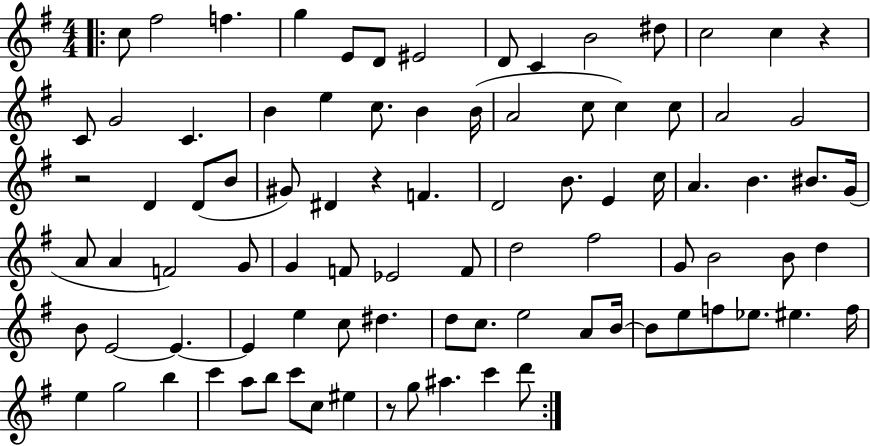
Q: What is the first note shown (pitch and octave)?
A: C5